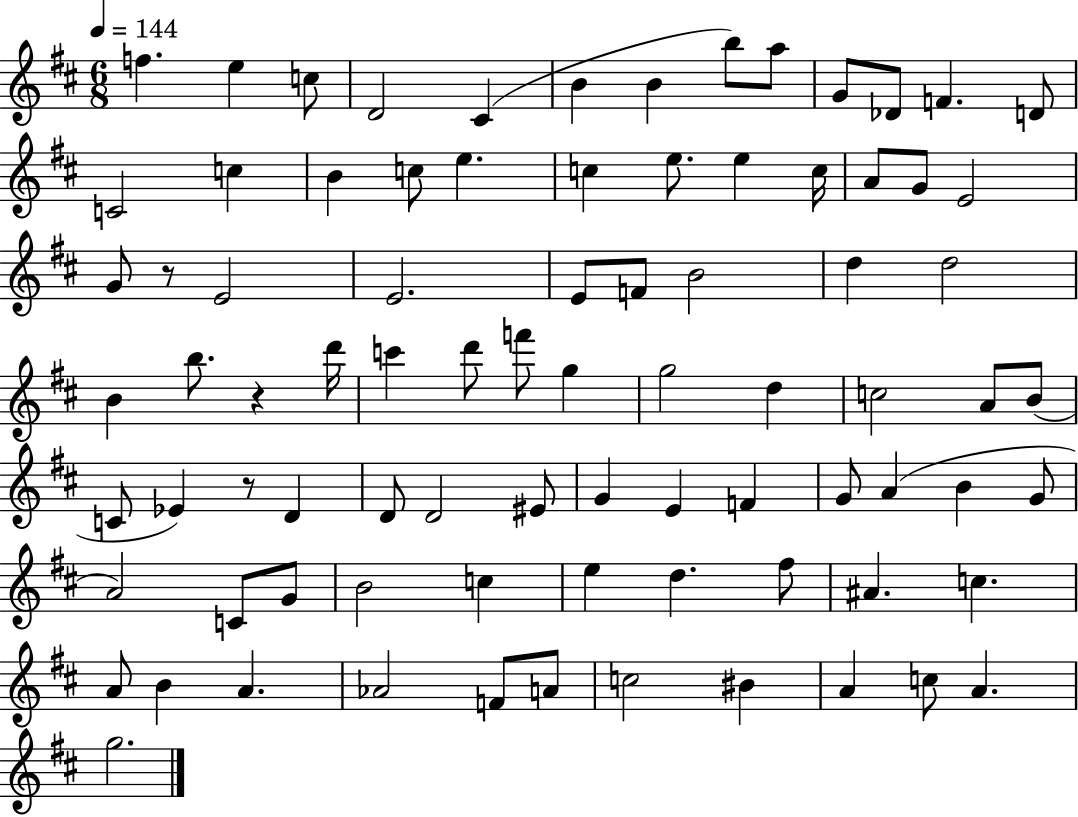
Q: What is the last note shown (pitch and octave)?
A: G5